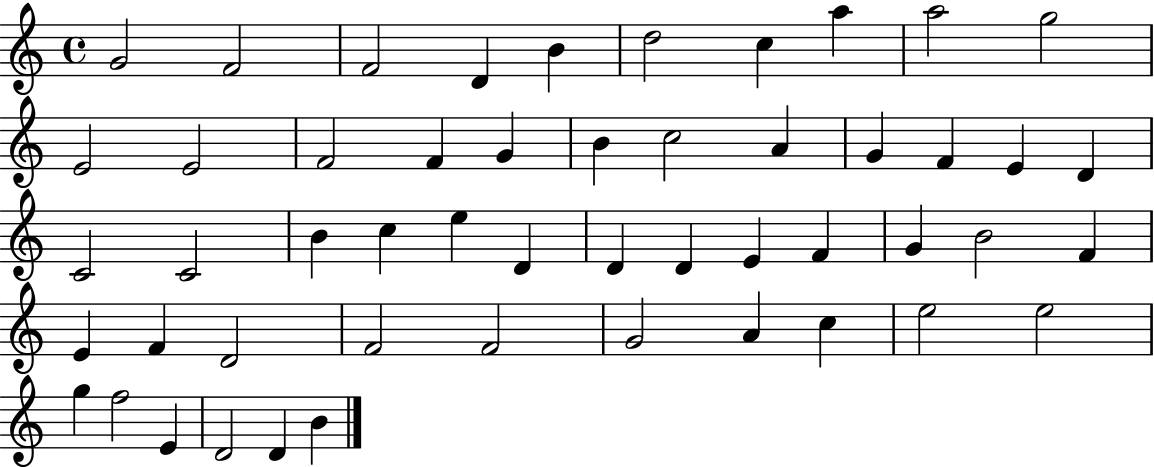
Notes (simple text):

G4/h F4/h F4/h D4/q B4/q D5/h C5/q A5/q A5/h G5/h E4/h E4/h F4/h F4/q G4/q B4/q C5/h A4/q G4/q F4/q E4/q D4/q C4/h C4/h B4/q C5/q E5/q D4/q D4/q D4/q E4/q F4/q G4/q B4/h F4/q E4/q F4/q D4/h F4/h F4/h G4/h A4/q C5/q E5/h E5/h G5/q F5/h E4/q D4/h D4/q B4/q